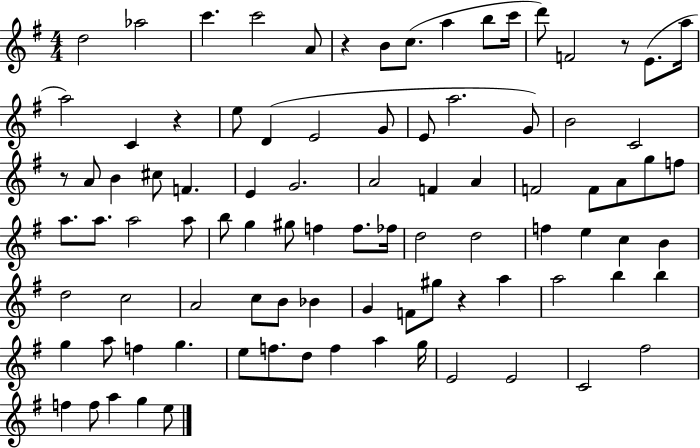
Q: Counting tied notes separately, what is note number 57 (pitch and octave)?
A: C5